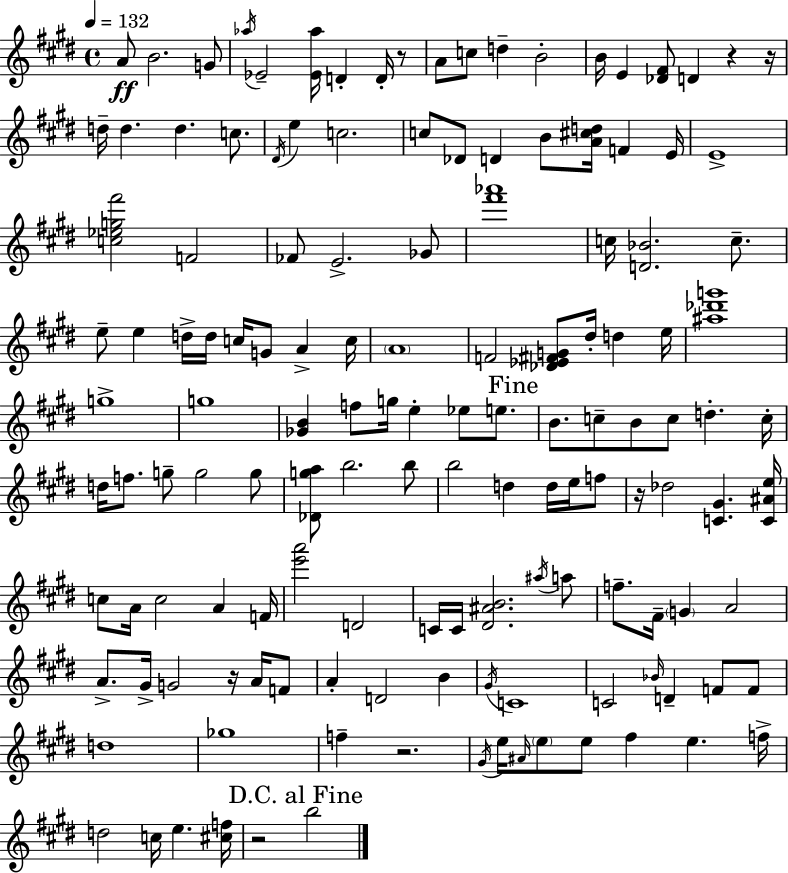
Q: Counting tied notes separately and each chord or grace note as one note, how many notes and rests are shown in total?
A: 139